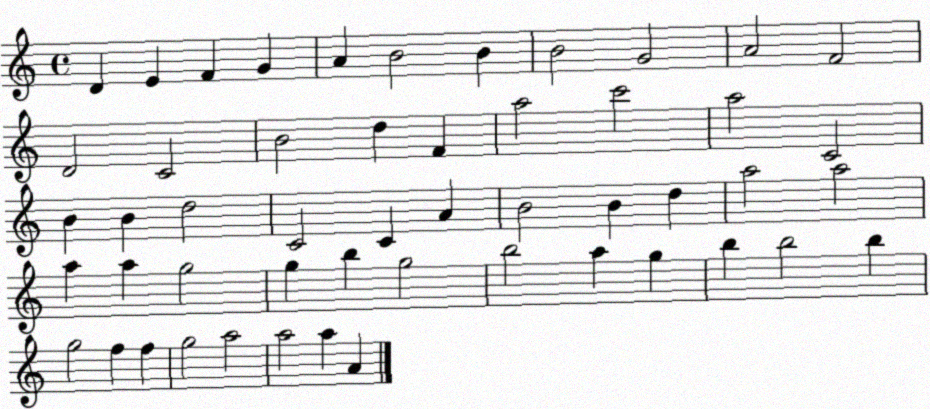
X:1
T:
M:C
L:1/8
K:C
D2 E2 F2 G2 | A2 B4 B2 | B4 G4 | A4 F4 |
D4 C4 | B4 d2 F2 | a4 c'4 | a4 C4 |
B2 B2 d4 | C4 C2 A2 | B4 B2 d2 | a4 a4 |
a2 a2 g4 | g2 b2 g4 | b4 a2 g2 | b2 b4 b2 |
g4 f2 f2 | g4 a4 | a4 a2 A2 |]